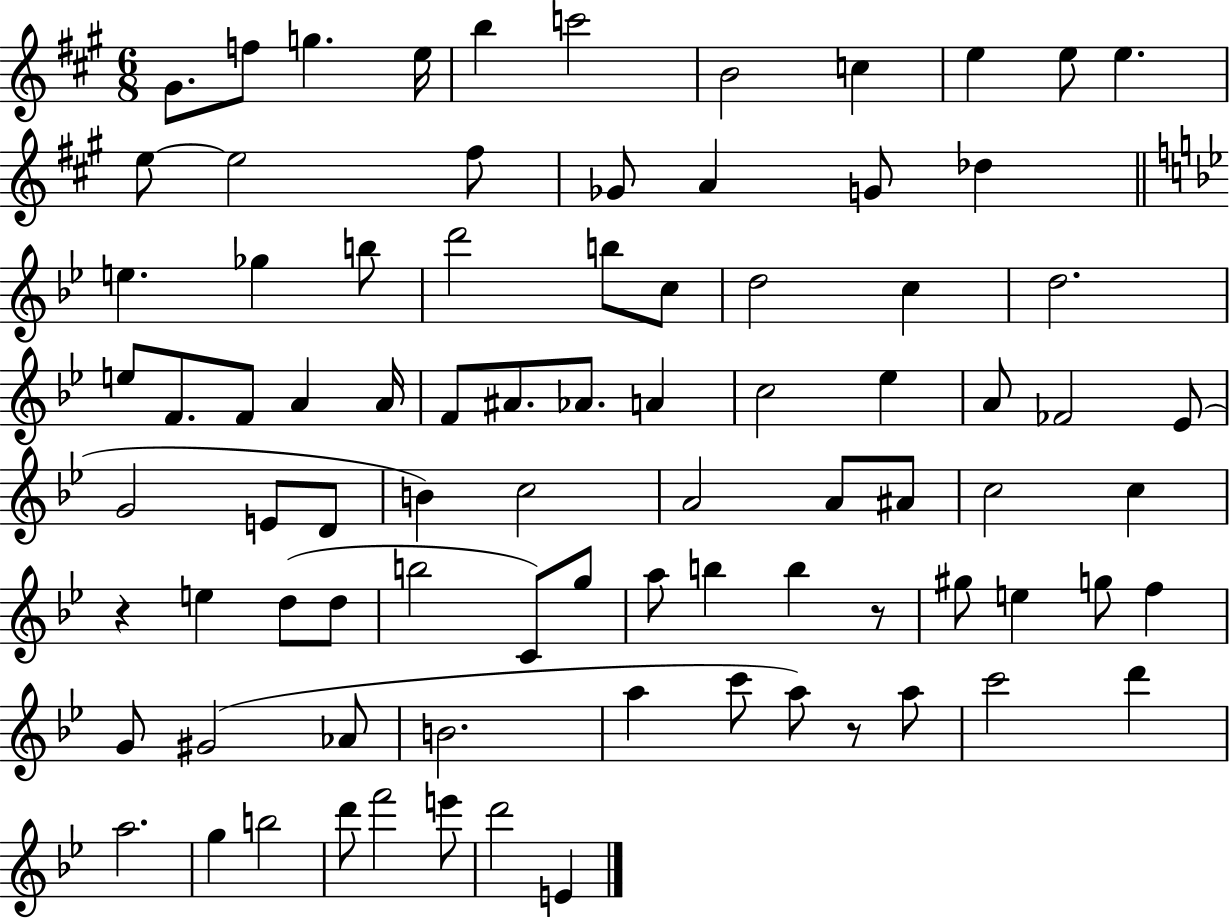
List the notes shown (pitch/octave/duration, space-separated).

G#4/e. F5/e G5/q. E5/s B5/q C6/h B4/h C5/q E5/q E5/e E5/q. E5/e E5/h F#5/e Gb4/e A4/q G4/e Db5/q E5/q. Gb5/q B5/e D6/h B5/e C5/e D5/h C5/q D5/h. E5/e F4/e. F4/e A4/q A4/s F4/e A#4/e. Ab4/e. A4/q C5/h Eb5/q A4/e Fb4/h Eb4/e G4/h E4/e D4/e B4/q C5/h A4/h A4/e A#4/e C5/h C5/q R/q E5/q D5/e D5/e B5/h C4/e G5/e A5/e B5/q B5/q R/e G#5/e E5/q G5/e F5/q G4/e G#4/h Ab4/e B4/h. A5/q C6/e A5/e R/e A5/e C6/h D6/q A5/h. G5/q B5/h D6/e F6/h E6/e D6/h E4/q